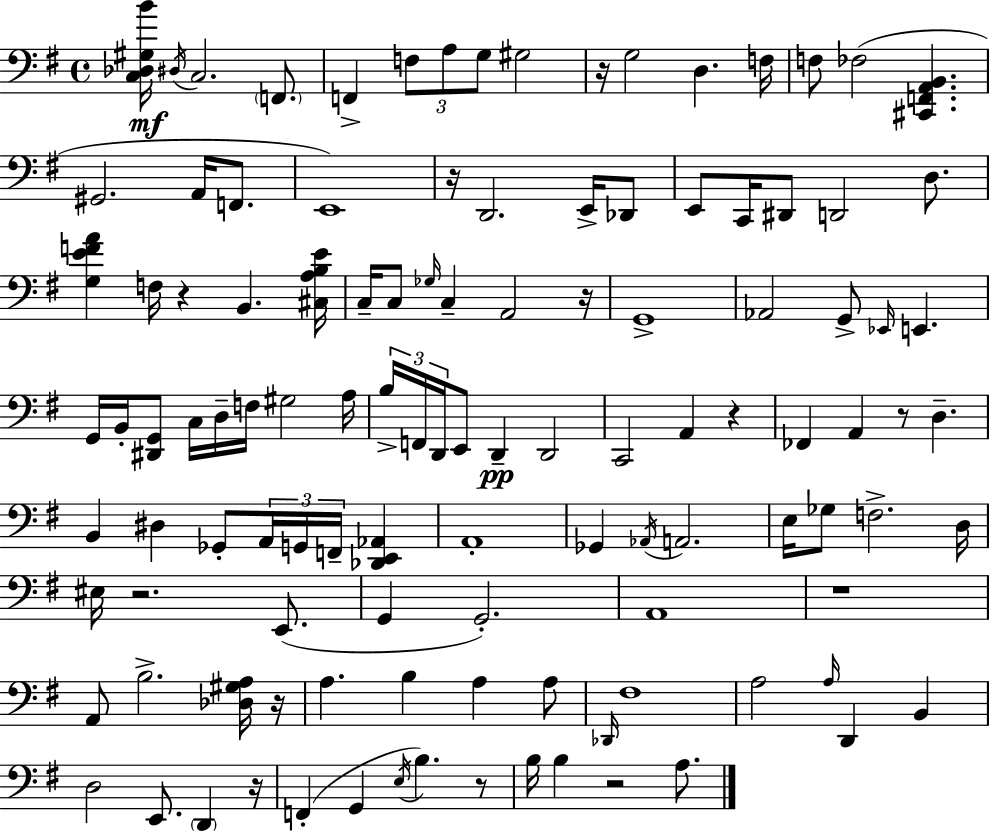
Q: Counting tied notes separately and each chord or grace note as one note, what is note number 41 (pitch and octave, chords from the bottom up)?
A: E2